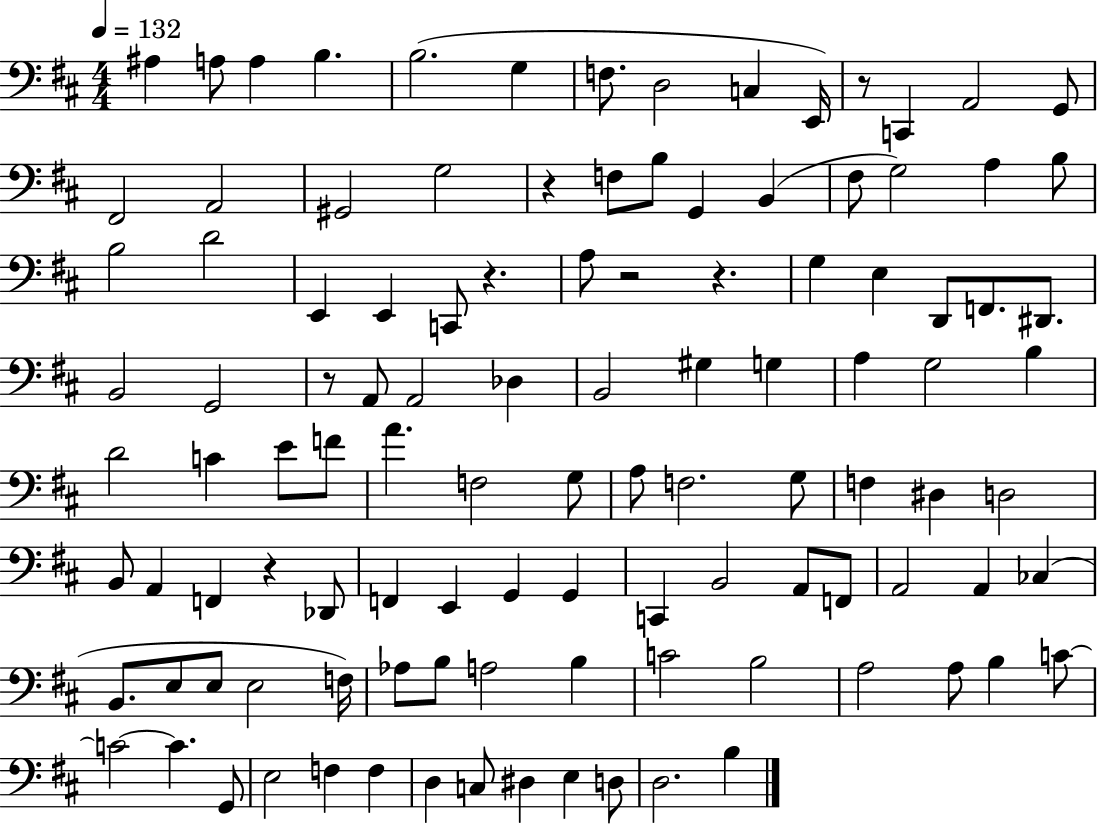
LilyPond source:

{
  \clef bass
  \numericTimeSignature
  \time 4/4
  \key d \major
  \tempo 4 = 132
  ais4 a8 a4 b4. | b2.( g4 | f8. d2 c4 e,16) | r8 c,4 a,2 g,8 | \break fis,2 a,2 | gis,2 g2 | r4 f8 b8 g,4 b,4( | fis8 g2) a4 b8 | \break b2 d'2 | e,4 e,4 c,8 r4. | a8 r2 r4. | g4 e4 d,8 f,8. dis,8. | \break b,2 g,2 | r8 a,8 a,2 des4 | b,2 gis4 g4 | a4 g2 b4 | \break d'2 c'4 e'8 f'8 | a'4. f2 g8 | a8 f2. g8 | f4 dis4 d2 | \break b,8 a,4 f,4 r4 des,8 | f,4 e,4 g,4 g,4 | c,4 b,2 a,8 f,8 | a,2 a,4 ces4( | \break b,8. e8 e8 e2 f16) | aes8 b8 a2 b4 | c'2 b2 | a2 a8 b4 c'8~ | \break c'2~ c'4. g,8 | e2 f4 f4 | d4 c8 dis4 e4 d8 | d2. b4 | \break \bar "|."
}